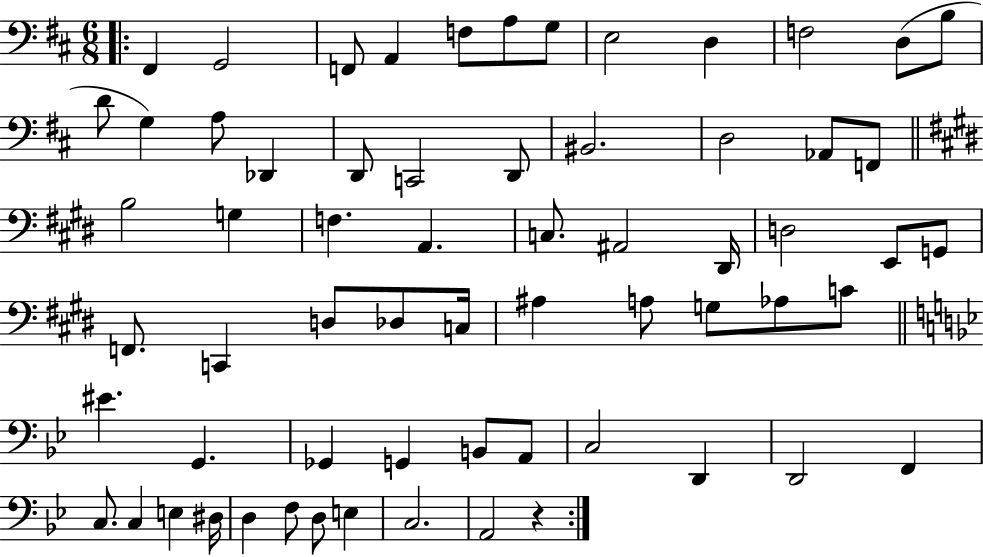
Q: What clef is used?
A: bass